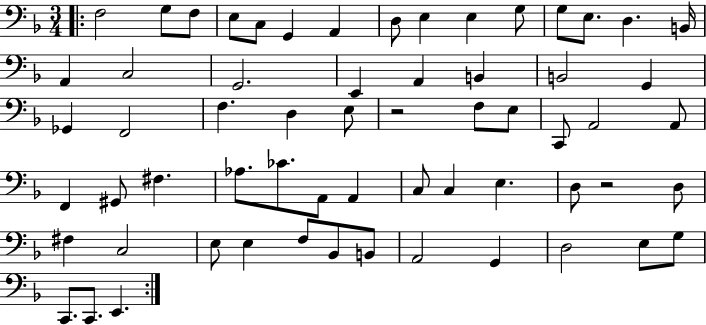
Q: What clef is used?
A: bass